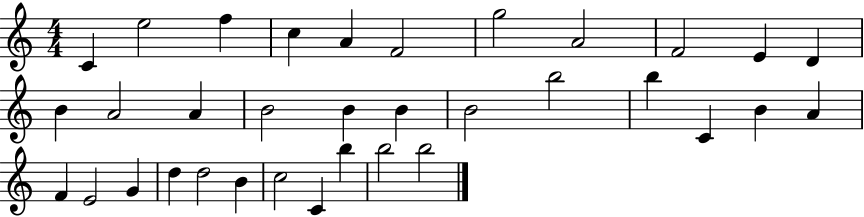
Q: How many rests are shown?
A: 0